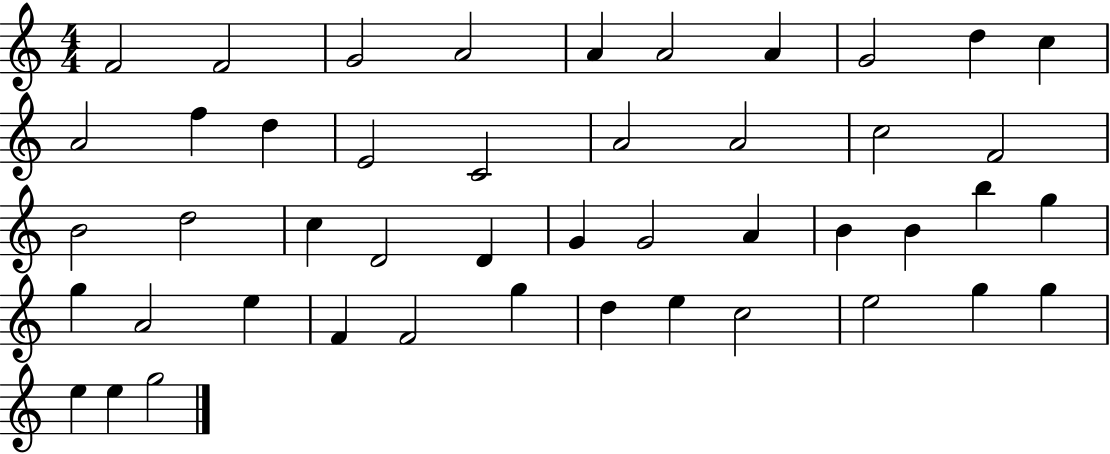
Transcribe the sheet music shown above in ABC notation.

X:1
T:
M:4/4
L:1/8
K:C
F4 F4 | G4 A4 | A2 A4 A2 | G4 d2 c2 |
A4 f2 d2 | E4 C4 | A4 A4 | c4 F4 |
B4 d4 | c2 D4 D2 | G2 G4 A2 | B2 B2 b2 g2 |
g2 A4 e2 | F2 F4 g2 | d2 e2 c4 | e4 g2 g2 |
e2 e2 g4 |]